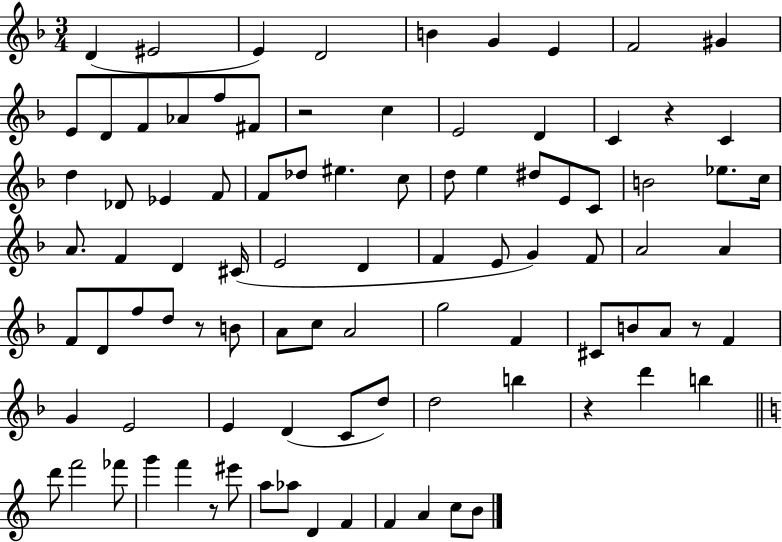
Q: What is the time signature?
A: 3/4